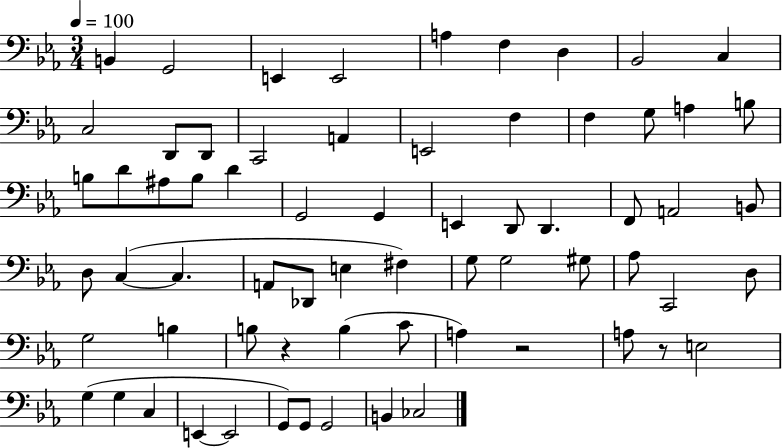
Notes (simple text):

B2/q G2/h E2/q E2/h A3/q F3/q D3/q Bb2/h C3/q C3/h D2/e D2/e C2/h A2/q E2/h F3/q F3/q G3/e A3/q B3/e B3/e D4/e A#3/e B3/e D4/q G2/h G2/q E2/q D2/e D2/q. F2/e A2/h B2/e D3/e C3/q C3/q. A2/e Db2/e E3/q F#3/q G3/e G3/h G#3/e Ab3/e C2/h D3/e G3/h B3/q B3/e R/q B3/q C4/e A3/q R/h A3/e R/e E3/h G3/q G3/q C3/q E2/q E2/h G2/e G2/e G2/h B2/q Cb3/h